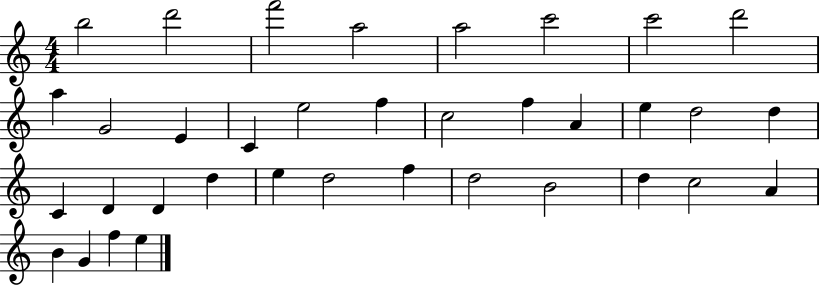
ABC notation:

X:1
T:
M:4/4
L:1/8
K:C
b4 d'4 | f'4 a4 | a4 c'4 | c'4 d'4 |
a2 G4 E2 | C2 e4 f2 | c4 f2 A2 | e2 d4 d2 |
C2 D2 D2 d2 | e2 d4 f2 | d4 B4 | d2 c4 A2 |
B2 G2 f2 e2 |]